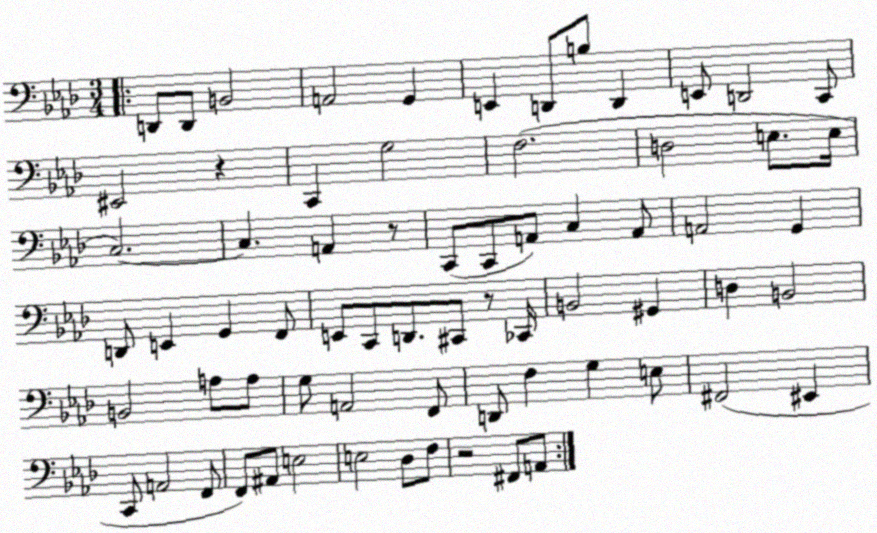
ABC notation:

X:1
T:
M:3/4
L:1/8
K:Ab clef=bass
|: =D,, =D,, =B,,4 | =A,,4 G,,2 | =E,,2 =D,, =B, =D,,2 | =E,, =D,,4 C,, |
^E,,4 z2 | C,,2 G,4 | (F,6 | =D,4 =E,3/2 =E,/2 |
C,6-) | C,3 =A,,2 z | (C,, C,, =A,,) C,2 =A,, | =A,,4 G,,2 |
=D,, =E,,2 G,,2 F,, | =E,, C,, =D,,3/2 ^C,, z _C,,/2 | =B,,4 ^G,,2 | =D,2 =B,,4 |
=B,,4 =A, =A, | G, =A,,4 F,, | =D,, F,2 G,2 =E, | (^F,,4 ^E,,2 |
C,, =A,,4 F,, | F,,) ^A,, =E,4 | =E,4 D, F, | z4 ^F,, =A,, :|